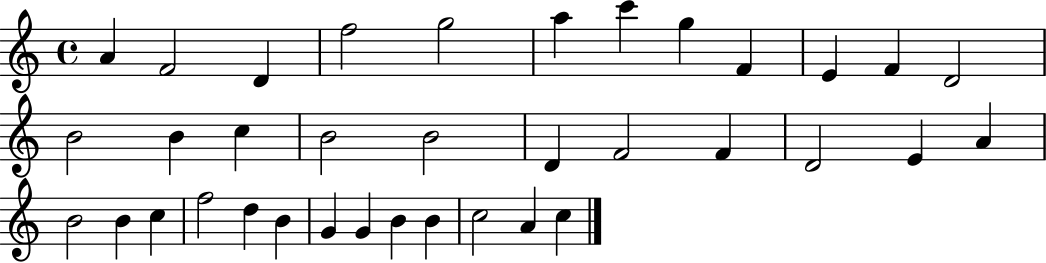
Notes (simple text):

A4/q F4/h D4/q F5/h G5/h A5/q C6/q G5/q F4/q E4/q F4/q D4/h B4/h B4/q C5/q B4/h B4/h D4/q F4/h F4/q D4/h E4/q A4/q B4/h B4/q C5/q F5/h D5/q B4/q G4/q G4/q B4/q B4/q C5/h A4/q C5/q